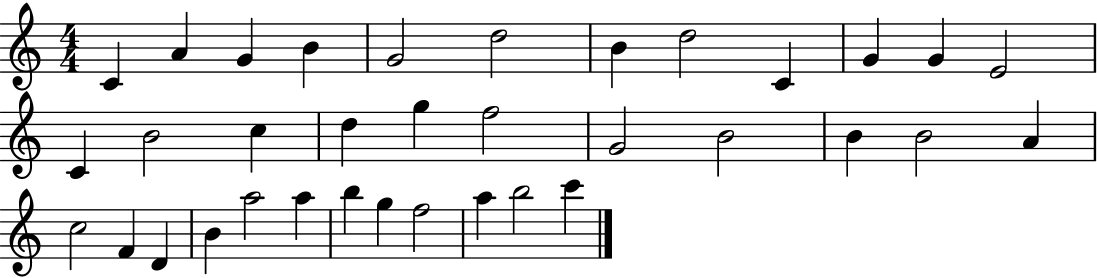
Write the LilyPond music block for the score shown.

{
  \clef treble
  \numericTimeSignature
  \time 4/4
  \key c \major
  c'4 a'4 g'4 b'4 | g'2 d''2 | b'4 d''2 c'4 | g'4 g'4 e'2 | \break c'4 b'2 c''4 | d''4 g''4 f''2 | g'2 b'2 | b'4 b'2 a'4 | \break c''2 f'4 d'4 | b'4 a''2 a''4 | b''4 g''4 f''2 | a''4 b''2 c'''4 | \break \bar "|."
}